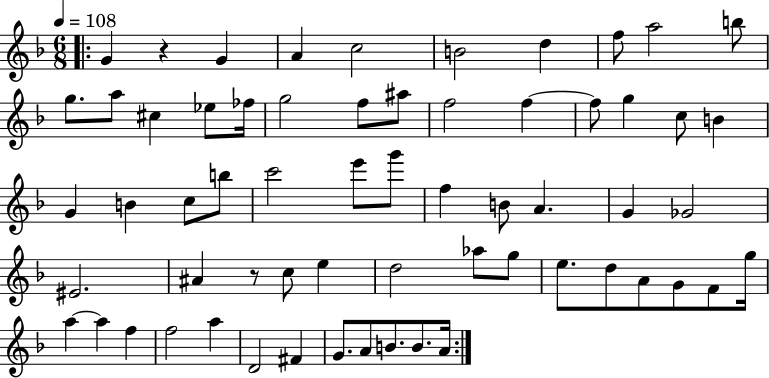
{
  \clef treble
  \numericTimeSignature
  \time 6/8
  \key f \major
  \tempo 4 = 108
  \repeat volta 2 { \bar ".|:" g'4 r4 g'4 | a'4 c''2 | b'2 d''4 | f''8 a''2 b''8 | \break g''8. a''8 cis''4 ees''8 fes''16 | g''2 f''8 ais''8 | f''2 f''4~ | f''8 g''4 c''8 b'4 | \break g'4 b'4 c''8 b''8 | c'''2 e'''8 g'''8 | f''4 b'8 a'4. | g'4 ges'2 | \break eis'2. | ais'4 r8 c''8 e''4 | d''2 aes''8 g''8 | e''8. d''8 a'8 g'8 f'8 g''16 | \break a''4~ a''4 f''4 | f''2 a''4 | d'2 fis'4 | g'8. a'8 b'8. b'8. a'16 | \break }
}